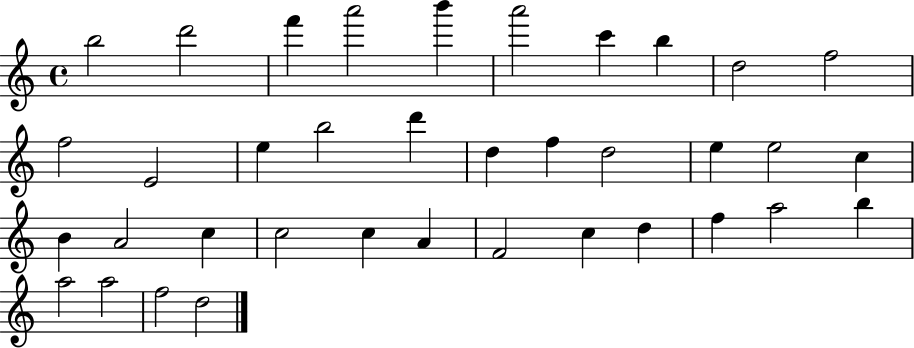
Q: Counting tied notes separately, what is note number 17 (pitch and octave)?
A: F5